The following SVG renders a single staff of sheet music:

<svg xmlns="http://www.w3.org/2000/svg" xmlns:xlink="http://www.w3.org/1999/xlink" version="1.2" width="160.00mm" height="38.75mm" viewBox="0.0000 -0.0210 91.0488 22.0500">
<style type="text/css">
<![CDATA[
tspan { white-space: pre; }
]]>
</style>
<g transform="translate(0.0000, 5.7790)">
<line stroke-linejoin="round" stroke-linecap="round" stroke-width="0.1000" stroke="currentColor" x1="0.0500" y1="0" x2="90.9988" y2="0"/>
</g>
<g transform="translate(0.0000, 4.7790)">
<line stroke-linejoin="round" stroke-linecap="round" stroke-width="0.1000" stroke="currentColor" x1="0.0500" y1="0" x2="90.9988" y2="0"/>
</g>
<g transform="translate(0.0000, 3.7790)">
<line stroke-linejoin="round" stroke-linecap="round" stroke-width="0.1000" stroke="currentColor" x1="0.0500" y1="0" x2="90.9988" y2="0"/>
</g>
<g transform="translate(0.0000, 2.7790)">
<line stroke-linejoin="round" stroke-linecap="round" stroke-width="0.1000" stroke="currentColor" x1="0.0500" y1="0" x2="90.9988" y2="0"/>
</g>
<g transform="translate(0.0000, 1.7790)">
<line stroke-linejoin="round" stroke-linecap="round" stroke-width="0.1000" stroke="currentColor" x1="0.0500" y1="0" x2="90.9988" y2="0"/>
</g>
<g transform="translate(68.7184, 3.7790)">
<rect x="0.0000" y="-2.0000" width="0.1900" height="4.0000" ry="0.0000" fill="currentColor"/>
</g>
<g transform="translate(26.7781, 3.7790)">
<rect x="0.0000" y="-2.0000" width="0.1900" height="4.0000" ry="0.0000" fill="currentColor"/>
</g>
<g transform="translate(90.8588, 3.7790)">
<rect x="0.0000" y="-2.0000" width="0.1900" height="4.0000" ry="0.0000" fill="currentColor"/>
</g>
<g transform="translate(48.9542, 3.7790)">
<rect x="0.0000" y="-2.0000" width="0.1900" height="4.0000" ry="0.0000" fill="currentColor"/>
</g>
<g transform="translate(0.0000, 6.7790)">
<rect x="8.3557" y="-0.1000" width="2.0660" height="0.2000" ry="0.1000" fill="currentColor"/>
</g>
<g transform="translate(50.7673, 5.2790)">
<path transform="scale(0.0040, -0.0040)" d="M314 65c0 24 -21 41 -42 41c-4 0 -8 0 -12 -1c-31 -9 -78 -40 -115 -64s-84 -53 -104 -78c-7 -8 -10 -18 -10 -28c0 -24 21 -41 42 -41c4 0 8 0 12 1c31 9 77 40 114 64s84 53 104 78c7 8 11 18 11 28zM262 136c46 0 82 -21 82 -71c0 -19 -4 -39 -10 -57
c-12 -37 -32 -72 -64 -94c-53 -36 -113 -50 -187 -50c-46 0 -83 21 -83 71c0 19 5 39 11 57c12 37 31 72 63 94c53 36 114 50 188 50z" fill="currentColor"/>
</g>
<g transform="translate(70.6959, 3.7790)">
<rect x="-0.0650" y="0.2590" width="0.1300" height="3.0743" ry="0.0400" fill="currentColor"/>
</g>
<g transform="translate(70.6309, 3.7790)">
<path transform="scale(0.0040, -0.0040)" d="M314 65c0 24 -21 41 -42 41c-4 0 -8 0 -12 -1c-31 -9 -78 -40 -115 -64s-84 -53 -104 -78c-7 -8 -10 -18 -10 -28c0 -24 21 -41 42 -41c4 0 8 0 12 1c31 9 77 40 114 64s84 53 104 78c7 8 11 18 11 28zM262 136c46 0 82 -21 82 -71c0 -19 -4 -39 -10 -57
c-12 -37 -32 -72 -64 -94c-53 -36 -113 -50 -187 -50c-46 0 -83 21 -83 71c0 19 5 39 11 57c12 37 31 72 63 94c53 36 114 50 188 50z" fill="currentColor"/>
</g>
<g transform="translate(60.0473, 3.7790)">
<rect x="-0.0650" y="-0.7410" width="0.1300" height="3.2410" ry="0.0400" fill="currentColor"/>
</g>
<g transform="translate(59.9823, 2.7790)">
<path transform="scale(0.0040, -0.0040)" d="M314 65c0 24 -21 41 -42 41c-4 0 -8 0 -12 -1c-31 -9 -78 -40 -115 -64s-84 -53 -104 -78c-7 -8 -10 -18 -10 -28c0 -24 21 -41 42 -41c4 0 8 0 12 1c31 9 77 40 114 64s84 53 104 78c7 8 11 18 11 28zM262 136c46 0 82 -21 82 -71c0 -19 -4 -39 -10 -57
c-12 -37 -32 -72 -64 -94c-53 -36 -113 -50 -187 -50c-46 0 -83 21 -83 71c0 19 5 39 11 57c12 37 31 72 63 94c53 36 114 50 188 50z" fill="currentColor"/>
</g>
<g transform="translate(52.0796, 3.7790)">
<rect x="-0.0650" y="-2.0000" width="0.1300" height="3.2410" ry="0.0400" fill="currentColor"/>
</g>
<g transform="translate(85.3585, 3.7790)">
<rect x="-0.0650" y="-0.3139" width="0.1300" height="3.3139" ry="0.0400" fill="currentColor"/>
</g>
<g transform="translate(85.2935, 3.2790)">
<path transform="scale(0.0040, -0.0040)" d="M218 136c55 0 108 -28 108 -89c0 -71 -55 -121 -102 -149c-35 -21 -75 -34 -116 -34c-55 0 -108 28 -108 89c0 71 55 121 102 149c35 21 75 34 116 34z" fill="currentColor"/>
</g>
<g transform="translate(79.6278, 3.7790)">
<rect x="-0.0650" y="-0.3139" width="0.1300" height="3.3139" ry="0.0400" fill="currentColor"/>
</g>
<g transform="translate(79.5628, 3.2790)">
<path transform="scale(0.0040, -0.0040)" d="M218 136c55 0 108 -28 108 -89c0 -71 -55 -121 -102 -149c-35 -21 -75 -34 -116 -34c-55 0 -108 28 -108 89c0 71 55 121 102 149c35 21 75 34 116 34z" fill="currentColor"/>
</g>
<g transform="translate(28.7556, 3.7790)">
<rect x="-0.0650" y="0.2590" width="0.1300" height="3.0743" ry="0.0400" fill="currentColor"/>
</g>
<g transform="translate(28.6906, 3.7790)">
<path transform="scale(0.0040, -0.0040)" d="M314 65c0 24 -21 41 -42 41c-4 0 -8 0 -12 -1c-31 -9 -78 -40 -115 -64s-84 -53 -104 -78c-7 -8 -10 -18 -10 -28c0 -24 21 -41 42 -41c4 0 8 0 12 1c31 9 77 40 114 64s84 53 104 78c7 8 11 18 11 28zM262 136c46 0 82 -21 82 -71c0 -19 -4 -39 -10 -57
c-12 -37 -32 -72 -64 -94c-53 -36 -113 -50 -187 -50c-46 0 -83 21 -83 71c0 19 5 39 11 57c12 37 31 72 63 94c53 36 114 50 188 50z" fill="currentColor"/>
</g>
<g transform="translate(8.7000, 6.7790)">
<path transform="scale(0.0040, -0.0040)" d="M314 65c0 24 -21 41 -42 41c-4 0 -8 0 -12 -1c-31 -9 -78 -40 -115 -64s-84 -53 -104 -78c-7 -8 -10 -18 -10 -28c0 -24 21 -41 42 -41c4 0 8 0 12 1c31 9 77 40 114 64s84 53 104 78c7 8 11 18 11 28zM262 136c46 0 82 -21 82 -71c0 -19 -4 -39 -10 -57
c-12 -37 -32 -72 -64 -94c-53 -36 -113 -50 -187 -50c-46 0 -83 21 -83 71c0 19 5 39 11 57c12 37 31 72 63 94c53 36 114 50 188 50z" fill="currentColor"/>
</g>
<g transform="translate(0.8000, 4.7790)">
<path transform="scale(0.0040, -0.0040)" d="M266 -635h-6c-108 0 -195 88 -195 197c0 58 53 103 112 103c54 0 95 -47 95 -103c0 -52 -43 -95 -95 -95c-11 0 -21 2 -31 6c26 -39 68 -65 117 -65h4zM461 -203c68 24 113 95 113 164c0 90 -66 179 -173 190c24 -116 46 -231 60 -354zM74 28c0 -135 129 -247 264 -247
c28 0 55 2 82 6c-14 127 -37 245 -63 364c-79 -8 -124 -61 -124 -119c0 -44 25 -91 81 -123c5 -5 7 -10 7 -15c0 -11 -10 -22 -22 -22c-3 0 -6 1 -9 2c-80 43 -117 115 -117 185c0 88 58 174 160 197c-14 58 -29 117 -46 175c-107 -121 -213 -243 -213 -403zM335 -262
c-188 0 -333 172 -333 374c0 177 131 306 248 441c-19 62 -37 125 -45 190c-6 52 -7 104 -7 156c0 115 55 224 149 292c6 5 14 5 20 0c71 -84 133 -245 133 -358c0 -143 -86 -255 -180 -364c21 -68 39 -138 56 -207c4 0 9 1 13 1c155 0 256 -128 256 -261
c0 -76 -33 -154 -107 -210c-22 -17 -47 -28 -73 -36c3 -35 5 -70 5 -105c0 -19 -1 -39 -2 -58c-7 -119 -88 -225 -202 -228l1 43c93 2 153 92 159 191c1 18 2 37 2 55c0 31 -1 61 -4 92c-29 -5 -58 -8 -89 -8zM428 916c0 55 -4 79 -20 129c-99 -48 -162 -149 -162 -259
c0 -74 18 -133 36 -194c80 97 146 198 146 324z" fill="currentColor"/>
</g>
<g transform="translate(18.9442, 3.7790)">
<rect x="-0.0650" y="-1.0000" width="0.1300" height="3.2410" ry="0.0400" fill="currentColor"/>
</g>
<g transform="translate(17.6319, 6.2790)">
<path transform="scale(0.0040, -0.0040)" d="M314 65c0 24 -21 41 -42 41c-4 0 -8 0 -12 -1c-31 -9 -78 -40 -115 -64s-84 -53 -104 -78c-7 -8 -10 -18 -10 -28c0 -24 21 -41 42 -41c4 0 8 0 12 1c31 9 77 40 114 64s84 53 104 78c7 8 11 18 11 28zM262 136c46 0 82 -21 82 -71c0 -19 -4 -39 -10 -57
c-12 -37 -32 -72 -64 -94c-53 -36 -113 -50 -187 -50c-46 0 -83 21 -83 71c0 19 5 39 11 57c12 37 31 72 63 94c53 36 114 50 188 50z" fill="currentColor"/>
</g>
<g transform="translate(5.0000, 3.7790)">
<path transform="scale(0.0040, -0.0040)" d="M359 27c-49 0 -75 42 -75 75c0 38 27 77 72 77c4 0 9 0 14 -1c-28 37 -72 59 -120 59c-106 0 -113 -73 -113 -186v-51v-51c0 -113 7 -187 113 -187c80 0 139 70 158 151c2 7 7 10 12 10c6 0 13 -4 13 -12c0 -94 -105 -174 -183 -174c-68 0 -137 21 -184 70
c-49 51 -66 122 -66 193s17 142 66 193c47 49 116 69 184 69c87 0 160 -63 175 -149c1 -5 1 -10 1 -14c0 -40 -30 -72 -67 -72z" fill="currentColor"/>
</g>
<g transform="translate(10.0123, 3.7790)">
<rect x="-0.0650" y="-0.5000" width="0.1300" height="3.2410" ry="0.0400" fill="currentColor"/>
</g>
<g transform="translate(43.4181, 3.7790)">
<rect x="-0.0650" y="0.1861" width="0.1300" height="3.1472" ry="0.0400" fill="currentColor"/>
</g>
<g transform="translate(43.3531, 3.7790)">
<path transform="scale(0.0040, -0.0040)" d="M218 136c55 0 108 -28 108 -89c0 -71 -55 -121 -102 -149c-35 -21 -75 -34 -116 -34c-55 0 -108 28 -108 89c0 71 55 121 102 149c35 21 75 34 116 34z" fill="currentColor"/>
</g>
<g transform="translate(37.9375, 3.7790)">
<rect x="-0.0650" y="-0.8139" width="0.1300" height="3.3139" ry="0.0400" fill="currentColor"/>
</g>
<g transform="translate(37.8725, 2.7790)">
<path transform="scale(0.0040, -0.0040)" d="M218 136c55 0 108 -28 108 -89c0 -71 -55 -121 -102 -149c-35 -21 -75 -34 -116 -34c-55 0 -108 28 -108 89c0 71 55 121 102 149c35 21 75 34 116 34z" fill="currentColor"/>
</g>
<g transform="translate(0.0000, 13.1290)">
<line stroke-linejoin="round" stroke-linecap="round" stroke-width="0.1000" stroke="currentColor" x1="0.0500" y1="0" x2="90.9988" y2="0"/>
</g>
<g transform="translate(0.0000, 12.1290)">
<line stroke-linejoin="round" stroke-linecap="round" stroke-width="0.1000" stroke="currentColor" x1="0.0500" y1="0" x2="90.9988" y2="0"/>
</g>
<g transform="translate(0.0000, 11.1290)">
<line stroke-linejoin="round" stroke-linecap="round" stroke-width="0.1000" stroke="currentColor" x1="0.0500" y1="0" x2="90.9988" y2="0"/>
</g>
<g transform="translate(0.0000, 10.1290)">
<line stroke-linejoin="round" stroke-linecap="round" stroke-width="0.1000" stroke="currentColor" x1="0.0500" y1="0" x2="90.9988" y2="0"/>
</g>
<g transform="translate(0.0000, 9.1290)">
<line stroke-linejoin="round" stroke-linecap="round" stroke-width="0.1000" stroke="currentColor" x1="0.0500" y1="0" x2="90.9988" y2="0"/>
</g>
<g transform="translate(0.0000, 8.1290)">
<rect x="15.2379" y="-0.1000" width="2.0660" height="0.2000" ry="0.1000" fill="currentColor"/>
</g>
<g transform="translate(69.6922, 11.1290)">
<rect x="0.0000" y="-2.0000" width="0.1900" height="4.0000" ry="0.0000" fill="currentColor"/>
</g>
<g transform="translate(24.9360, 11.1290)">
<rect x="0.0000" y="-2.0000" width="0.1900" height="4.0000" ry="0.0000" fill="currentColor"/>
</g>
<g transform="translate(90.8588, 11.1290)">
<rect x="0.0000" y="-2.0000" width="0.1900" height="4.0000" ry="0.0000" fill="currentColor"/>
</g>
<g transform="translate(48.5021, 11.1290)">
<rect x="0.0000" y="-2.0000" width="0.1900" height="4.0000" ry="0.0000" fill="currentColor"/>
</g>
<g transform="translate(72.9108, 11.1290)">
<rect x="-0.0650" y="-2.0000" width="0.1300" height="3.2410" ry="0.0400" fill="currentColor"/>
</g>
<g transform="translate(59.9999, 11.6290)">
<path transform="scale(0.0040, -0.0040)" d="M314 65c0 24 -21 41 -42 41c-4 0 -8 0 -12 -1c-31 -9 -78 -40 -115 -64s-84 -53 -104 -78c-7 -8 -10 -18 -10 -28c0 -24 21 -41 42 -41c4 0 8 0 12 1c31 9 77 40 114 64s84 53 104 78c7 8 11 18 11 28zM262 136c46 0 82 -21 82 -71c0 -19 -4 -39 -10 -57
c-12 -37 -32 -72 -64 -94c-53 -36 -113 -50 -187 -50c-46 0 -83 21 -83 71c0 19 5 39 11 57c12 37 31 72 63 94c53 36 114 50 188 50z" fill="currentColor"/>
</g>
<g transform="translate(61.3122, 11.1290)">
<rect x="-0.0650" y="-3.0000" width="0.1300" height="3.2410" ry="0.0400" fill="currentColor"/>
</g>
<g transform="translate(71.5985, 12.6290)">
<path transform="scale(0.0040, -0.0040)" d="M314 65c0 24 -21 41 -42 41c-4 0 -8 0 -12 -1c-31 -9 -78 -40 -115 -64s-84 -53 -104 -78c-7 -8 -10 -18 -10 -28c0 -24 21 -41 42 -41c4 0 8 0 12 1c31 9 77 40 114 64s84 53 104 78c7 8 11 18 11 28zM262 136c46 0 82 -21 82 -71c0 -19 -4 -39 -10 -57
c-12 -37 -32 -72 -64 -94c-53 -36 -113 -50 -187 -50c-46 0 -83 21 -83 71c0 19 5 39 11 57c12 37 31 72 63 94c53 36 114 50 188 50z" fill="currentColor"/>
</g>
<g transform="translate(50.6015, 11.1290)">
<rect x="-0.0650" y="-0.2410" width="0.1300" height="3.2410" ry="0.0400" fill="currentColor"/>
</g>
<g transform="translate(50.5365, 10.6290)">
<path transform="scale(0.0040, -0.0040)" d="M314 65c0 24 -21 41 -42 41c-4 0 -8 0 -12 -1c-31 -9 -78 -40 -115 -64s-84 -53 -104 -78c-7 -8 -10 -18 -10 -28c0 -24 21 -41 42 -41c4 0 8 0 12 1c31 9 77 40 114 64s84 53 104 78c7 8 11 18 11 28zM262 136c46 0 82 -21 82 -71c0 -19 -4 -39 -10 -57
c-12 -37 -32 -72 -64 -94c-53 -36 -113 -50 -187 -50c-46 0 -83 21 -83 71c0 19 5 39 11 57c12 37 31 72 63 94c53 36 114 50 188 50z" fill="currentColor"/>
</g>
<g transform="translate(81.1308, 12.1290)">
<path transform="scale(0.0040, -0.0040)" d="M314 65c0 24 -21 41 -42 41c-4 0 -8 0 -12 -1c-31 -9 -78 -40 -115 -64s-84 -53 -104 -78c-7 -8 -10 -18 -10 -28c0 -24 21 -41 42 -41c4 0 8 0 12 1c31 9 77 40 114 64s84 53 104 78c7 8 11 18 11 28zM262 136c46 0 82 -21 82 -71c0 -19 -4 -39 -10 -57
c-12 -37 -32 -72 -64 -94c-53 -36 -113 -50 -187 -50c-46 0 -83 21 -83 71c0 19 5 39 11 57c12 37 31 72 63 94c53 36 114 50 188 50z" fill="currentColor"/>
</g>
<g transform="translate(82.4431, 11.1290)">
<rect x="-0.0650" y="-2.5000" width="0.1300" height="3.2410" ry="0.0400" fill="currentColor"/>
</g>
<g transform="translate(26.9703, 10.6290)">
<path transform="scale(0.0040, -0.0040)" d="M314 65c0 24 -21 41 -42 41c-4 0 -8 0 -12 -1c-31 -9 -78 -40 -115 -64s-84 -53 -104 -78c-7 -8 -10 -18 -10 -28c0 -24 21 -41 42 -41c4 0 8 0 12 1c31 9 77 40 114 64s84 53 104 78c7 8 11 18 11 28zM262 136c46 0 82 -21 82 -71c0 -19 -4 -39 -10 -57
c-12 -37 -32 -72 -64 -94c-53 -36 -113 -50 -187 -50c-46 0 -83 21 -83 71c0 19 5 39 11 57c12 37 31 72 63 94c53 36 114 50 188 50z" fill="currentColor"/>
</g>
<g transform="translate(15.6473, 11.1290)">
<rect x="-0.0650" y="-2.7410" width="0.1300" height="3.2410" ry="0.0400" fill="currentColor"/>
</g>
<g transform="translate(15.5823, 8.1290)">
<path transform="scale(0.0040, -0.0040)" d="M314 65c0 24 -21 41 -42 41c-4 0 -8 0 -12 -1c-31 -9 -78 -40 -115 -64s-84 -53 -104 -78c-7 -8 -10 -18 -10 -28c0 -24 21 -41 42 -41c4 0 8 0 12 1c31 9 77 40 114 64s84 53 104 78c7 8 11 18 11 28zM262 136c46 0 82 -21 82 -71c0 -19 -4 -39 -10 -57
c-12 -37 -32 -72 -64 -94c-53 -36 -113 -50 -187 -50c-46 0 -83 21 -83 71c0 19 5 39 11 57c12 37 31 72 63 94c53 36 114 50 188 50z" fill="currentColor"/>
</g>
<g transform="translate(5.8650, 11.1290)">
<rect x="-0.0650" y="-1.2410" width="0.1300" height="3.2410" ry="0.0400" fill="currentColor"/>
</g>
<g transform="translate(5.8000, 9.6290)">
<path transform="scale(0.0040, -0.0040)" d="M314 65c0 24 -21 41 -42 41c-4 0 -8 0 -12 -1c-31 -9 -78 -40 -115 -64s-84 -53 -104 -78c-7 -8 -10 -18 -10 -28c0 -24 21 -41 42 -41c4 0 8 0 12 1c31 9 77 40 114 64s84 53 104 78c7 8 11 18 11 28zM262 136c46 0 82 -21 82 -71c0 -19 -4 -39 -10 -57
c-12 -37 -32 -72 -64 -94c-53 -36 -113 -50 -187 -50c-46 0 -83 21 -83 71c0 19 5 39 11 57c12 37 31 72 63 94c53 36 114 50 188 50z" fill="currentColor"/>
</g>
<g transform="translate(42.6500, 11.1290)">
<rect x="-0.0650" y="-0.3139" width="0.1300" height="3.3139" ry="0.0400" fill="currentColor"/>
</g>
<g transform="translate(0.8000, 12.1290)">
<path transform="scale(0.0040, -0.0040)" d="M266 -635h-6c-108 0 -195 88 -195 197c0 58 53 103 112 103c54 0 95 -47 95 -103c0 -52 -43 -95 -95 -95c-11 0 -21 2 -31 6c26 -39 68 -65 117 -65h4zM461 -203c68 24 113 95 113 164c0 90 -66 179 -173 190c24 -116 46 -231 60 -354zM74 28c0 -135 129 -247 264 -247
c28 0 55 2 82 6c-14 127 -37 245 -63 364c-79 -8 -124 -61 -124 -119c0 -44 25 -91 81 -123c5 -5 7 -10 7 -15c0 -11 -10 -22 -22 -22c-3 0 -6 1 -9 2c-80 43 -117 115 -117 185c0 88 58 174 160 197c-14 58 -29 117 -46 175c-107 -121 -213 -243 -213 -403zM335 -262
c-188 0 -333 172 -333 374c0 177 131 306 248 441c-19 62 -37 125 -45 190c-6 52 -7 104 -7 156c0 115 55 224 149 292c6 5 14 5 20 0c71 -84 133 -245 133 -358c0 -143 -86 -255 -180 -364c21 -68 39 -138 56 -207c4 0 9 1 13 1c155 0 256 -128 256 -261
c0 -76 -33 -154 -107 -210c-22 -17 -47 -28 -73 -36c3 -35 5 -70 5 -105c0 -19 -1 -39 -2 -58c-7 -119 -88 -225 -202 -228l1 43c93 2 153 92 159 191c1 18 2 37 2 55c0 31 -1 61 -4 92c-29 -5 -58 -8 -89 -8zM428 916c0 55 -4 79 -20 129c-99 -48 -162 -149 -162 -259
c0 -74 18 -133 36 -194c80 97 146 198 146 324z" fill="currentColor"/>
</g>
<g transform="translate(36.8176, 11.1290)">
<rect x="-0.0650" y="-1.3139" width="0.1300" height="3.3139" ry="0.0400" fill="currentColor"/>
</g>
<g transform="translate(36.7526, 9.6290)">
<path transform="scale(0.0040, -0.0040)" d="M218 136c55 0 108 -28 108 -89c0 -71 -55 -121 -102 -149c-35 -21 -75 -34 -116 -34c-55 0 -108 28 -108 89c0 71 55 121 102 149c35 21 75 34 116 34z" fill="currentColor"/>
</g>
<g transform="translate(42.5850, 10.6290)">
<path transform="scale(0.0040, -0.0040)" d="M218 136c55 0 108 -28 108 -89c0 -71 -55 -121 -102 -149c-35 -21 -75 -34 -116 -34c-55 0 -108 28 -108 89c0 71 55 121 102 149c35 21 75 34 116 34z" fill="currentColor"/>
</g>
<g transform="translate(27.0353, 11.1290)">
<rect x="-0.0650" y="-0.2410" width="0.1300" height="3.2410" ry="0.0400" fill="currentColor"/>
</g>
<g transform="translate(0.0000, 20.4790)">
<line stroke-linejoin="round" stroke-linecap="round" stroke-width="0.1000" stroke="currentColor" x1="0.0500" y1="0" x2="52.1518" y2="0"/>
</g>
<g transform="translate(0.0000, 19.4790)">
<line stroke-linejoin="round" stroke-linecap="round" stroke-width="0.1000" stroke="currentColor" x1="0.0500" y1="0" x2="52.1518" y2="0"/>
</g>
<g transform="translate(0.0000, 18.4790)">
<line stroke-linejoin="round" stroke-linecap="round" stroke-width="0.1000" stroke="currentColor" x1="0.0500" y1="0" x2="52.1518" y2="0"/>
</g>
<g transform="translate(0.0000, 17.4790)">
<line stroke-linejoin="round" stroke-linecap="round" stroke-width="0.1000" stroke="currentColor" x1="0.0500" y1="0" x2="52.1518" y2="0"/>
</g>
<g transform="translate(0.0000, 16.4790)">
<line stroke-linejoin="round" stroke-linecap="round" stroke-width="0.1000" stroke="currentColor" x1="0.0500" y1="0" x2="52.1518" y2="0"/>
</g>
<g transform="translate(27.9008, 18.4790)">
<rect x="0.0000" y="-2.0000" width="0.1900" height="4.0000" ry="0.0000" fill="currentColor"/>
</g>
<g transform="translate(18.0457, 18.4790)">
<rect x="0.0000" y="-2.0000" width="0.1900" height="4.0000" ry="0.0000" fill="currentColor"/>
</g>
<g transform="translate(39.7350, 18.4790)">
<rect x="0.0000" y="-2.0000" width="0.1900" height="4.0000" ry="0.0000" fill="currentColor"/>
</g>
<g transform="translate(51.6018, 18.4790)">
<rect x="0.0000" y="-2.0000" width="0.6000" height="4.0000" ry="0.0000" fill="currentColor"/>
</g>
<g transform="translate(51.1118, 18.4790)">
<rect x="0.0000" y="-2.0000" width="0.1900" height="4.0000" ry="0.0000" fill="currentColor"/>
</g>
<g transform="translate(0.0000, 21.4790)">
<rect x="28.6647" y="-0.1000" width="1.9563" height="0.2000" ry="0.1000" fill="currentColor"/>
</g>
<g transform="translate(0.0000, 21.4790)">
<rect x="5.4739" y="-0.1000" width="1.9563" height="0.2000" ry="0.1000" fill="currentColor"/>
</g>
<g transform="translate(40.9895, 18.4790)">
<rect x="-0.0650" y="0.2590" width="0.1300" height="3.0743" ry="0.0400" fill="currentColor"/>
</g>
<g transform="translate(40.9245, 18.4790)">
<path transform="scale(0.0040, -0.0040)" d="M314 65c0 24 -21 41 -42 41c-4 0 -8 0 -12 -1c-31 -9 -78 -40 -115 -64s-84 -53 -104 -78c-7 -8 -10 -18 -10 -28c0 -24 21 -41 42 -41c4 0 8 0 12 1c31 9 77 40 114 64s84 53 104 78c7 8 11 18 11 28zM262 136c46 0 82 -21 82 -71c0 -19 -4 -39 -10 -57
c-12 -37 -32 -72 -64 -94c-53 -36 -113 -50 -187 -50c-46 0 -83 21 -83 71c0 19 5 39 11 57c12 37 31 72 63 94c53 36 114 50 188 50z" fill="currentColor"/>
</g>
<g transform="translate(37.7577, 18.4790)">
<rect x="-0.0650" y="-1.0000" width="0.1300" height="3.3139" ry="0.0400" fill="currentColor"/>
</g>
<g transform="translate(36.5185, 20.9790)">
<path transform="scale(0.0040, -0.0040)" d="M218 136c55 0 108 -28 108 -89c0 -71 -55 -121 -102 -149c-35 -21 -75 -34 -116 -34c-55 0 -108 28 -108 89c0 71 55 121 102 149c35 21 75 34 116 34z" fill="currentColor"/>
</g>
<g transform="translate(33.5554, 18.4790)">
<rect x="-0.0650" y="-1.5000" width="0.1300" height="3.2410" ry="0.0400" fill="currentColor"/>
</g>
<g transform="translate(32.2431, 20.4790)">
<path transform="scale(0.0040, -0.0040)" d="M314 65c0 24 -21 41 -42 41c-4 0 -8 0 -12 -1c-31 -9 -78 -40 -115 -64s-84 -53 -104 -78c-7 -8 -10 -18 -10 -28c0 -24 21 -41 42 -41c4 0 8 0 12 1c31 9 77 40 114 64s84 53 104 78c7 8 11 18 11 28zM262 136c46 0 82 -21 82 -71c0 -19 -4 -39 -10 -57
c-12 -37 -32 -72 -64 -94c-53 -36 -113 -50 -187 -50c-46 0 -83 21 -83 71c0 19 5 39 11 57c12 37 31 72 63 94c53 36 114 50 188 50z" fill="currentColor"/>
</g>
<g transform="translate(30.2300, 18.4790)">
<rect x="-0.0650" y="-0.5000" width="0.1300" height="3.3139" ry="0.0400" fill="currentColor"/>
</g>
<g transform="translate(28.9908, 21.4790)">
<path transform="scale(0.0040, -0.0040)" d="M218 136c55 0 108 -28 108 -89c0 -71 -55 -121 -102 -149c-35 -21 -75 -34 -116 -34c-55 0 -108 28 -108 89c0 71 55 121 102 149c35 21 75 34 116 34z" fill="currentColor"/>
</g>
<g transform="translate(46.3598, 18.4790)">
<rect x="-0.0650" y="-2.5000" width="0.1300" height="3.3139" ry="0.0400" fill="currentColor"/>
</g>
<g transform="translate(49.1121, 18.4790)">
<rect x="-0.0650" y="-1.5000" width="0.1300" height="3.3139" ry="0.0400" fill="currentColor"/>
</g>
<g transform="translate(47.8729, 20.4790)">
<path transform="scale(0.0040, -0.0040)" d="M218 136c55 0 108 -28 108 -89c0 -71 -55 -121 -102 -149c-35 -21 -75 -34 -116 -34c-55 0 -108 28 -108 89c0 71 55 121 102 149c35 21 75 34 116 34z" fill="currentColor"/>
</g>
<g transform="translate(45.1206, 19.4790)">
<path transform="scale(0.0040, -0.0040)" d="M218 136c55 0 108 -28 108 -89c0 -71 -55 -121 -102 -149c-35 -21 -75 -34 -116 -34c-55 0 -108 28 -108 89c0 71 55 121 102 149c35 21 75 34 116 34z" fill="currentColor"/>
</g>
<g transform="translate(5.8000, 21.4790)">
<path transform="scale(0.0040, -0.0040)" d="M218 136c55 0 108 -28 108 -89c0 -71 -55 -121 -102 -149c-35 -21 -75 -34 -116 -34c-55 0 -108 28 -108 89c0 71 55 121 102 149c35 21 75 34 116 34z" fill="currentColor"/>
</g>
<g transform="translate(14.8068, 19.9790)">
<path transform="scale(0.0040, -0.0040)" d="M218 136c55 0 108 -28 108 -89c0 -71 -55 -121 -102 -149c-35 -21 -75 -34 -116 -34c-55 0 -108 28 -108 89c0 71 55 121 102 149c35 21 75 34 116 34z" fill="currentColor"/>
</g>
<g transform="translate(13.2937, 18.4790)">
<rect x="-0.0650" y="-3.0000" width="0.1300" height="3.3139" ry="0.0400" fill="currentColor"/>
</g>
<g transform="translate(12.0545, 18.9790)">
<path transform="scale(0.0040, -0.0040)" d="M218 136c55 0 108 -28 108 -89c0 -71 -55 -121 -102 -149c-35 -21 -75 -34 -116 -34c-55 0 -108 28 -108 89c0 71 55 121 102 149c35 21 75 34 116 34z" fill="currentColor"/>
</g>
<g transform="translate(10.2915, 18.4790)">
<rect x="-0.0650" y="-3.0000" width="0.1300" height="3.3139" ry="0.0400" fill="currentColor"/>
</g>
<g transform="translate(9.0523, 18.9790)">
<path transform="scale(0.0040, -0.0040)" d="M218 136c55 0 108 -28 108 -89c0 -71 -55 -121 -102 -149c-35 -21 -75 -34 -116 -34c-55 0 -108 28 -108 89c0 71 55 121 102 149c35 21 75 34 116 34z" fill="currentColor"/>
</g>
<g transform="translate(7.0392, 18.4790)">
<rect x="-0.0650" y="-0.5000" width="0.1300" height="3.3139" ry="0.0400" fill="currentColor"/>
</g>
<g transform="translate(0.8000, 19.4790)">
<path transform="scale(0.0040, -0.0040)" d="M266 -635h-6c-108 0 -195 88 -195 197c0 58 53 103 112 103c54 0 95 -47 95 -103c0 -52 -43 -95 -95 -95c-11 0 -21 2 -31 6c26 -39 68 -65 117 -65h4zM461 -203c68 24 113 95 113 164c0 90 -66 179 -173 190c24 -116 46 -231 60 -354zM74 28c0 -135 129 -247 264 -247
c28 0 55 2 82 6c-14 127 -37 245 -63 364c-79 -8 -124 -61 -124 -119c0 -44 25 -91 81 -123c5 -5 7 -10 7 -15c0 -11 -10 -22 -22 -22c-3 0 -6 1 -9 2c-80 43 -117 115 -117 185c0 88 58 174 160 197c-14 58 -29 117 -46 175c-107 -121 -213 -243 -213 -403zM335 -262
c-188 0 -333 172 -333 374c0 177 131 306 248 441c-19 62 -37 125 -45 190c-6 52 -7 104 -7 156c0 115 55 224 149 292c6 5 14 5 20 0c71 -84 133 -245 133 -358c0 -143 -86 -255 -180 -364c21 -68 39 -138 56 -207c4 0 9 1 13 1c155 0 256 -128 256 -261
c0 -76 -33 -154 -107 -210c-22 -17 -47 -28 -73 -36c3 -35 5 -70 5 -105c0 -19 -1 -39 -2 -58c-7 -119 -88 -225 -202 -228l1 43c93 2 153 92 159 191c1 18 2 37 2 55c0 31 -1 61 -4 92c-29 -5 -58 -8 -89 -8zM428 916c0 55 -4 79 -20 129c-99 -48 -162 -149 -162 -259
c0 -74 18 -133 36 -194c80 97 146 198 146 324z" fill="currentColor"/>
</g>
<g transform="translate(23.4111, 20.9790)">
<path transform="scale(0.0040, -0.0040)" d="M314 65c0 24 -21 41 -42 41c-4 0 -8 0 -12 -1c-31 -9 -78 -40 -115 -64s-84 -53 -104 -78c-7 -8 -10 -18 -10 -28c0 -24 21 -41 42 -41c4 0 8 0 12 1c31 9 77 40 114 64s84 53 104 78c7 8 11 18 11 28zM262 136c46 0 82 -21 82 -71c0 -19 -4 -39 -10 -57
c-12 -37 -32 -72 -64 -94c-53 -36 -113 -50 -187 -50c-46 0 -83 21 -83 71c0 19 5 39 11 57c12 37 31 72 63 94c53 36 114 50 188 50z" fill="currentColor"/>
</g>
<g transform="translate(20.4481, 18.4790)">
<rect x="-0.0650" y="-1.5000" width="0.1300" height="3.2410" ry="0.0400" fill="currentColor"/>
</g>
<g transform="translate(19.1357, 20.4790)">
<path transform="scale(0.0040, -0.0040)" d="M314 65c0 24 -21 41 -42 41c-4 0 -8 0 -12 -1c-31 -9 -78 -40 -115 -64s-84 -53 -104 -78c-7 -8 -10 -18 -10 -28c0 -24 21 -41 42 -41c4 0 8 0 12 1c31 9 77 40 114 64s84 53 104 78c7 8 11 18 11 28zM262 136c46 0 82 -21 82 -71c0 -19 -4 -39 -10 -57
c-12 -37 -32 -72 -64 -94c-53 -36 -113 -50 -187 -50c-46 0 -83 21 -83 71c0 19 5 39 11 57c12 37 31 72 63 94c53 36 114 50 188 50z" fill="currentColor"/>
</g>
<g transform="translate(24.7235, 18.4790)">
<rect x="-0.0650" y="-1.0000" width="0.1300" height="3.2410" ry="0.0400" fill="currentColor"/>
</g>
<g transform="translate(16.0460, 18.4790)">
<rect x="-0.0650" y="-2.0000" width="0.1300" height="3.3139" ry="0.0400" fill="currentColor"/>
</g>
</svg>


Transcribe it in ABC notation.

X:1
T:
M:C
L:1/8
K:C
C4 D4 | B4 d2 B2 | F4 d4 | B4 c2 c2 |
e4 a4 | c4 e2 c2 | c4 A4 | F4 G4 |
C2 A2 A2 F2 | E4 D4 | C2 E4 D2 | B4 G2 E2 |]